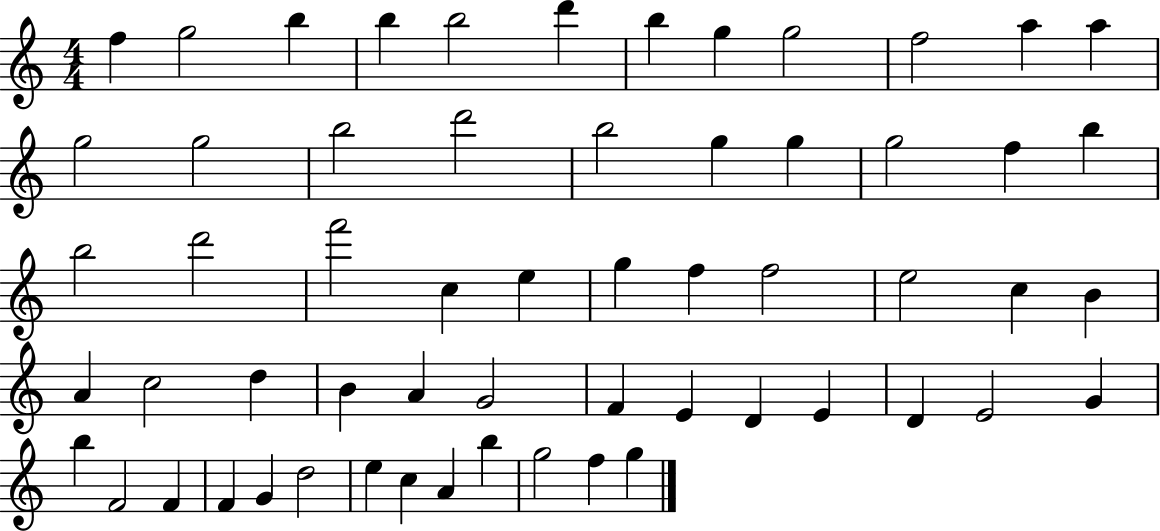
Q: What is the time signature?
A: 4/4